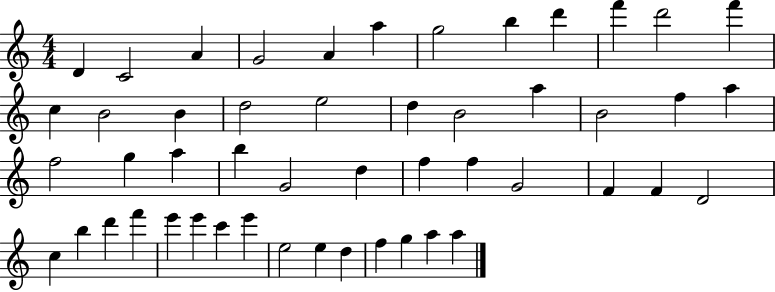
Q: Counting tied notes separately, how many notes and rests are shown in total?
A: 50